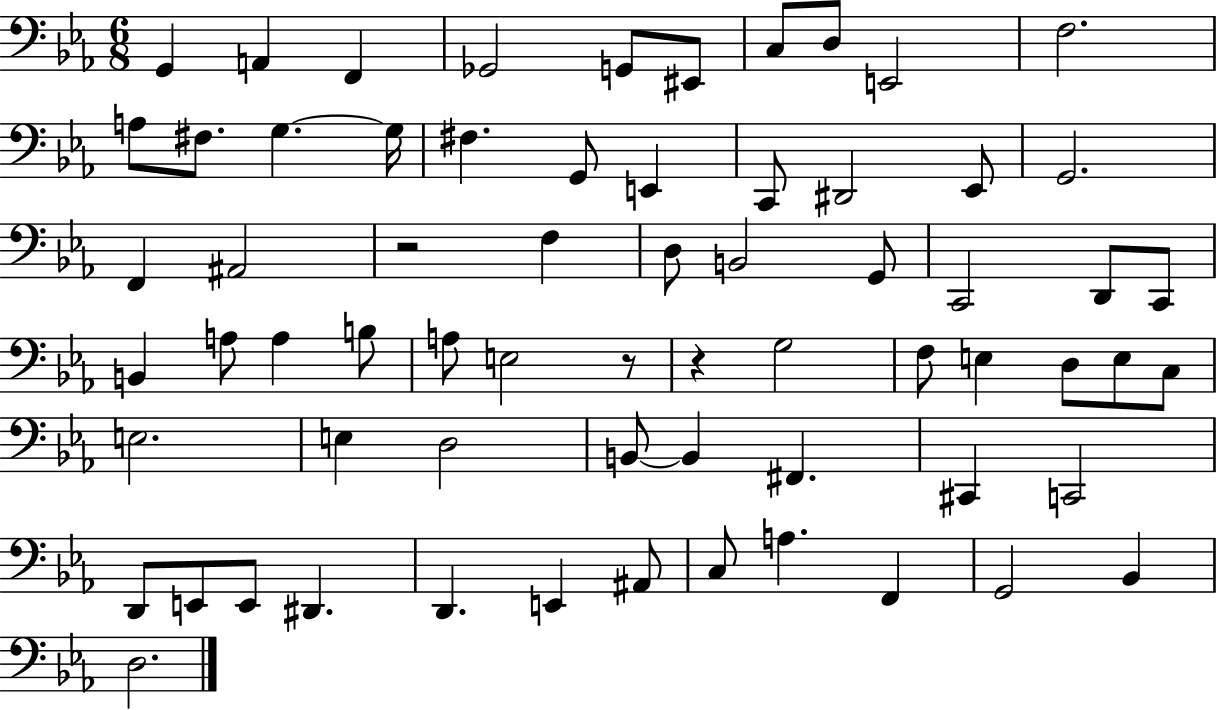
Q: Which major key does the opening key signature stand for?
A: Eb major